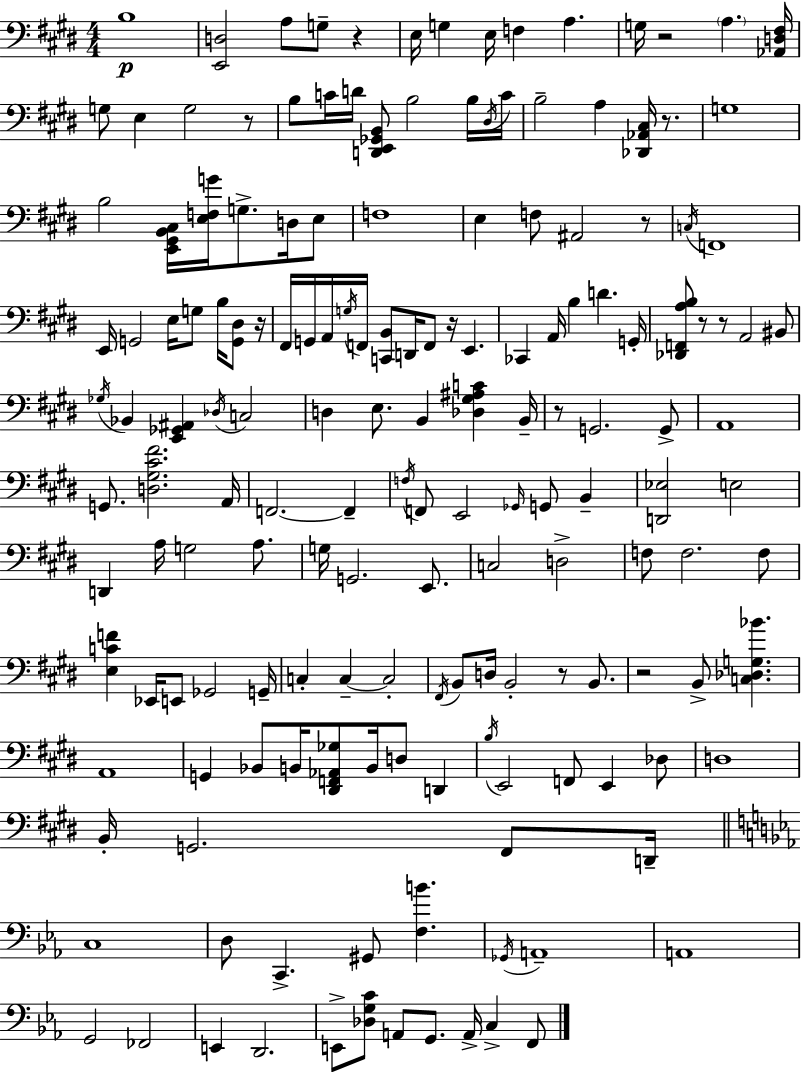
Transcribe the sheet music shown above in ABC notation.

X:1
T:
M:4/4
L:1/8
K:E clef=bass
!p!B,8 | [E,,=D,]4 A, !tenuto!=G, z2 | E,/2 =G,2 E,/2 =F,2 A,3 | =G,/2 z4 A,3 [_A,,=D,F,]/2 |
=G, E,2 =G,4 z | B, =C/2 =D/2 [=D,,E,,_G,,B,,] B,4 B,/2 {/^D,/2} =C/2 | !tenuto!B,4 A,2 [_D,,_A,,C,]/2 z3/2 | =G,8 |
B,4 [E,,G,,B,,C,]/2 [E,=F,=G]/2 !accent!=G,3/2 =D,/2 E, | =F,8 | E,2 =F, ^A,,4 z | {/=C,/2} =F,,8 |
E,,/2 =G,,4 E,/2 =G, B,/2 [=G,,D,] z/2 | F,,/2 =G,,/2 A,,/2 {/=G,/2} =F,,/2 [=C,,B,,] =D,,/2 =F,, z/2 E,,3 | _C,,2 A,,/2 B,2 =D3 .=G,,/2 | [_D,,=F,,A,B,] z z A,,4 ^B,, |
{/_G,/2} _B,,2 [E,,_G,,^A,,]2 {/_D,/2} =C,4 | =D,2 E,3/2 B,,2 [_D,G,^A,=C]2 !tenuto!B,,/2 | z =G,,6 !accent!=G,, | A,,8 |
=G,,3/2 [=D,^G,CF]6 A,,/2 | =F,,6- !tenuto!=F,,2 | {/=F,/2} =F,, E,,4 {_G,,/2} =G,, !tenuto!B,,2 | [=D,,_E,]4 =E,4 |
=D,,2 A,/2 =G,4 A,3/2 | =G,/2 =G,,6 E,,3/2 | =C,4 !accent!=D,4 | =F, =F,6 =F, |
[E,=C=F]2 _E,,/2 =E,, _G,,4 !tenuto!=G,,/2 | .=C,2 !tenuto!=C,2- .=C,4 | {/F,,/2} B,, =D,/2 .B,,4 z B,,3/2 | z4 !accent!B,, [=C,_D,=G,_B]3 |
A,,8 | =G,,2 _B,, =B,,/2 [D,,=F,,_A,,_G,] =B,,/2 =D, =D,,2 | {/B,/2} E,,4 =F,, E,,2 _D, | =D,8 |
.B,,/2 =G,,6 F,, !tenuto!=D,,/2 ||
K:Eb clef=bass
C,8 | D, !accent!C,,3 ^G,, [F,=B]3 | {/_G,,/2} !tenuto!=A,,8 | =A,,8 |
G,,4 _F,,4 | =E,,2 D,,6 | !accent!=E,, [_D,G,C] =A,, G,,3/2 !accent!=A,,/2 !accent!C,2 F,, |]